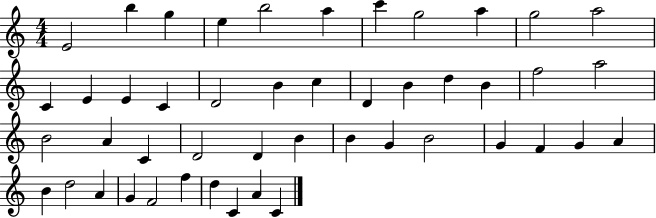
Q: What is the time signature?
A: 4/4